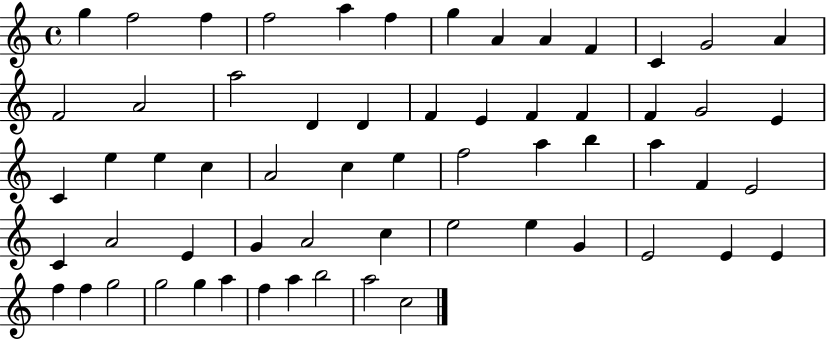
G5/q F5/h F5/q F5/h A5/q F5/q G5/q A4/q A4/q F4/q C4/q G4/h A4/q F4/h A4/h A5/h D4/q D4/q F4/q E4/q F4/q F4/q F4/q G4/h E4/q C4/q E5/q E5/q C5/q A4/h C5/q E5/q F5/h A5/q B5/q A5/q F4/q E4/h C4/q A4/h E4/q G4/q A4/h C5/q E5/h E5/q G4/q E4/h E4/q E4/q F5/q F5/q G5/h G5/h G5/q A5/q F5/q A5/q B5/h A5/h C5/h